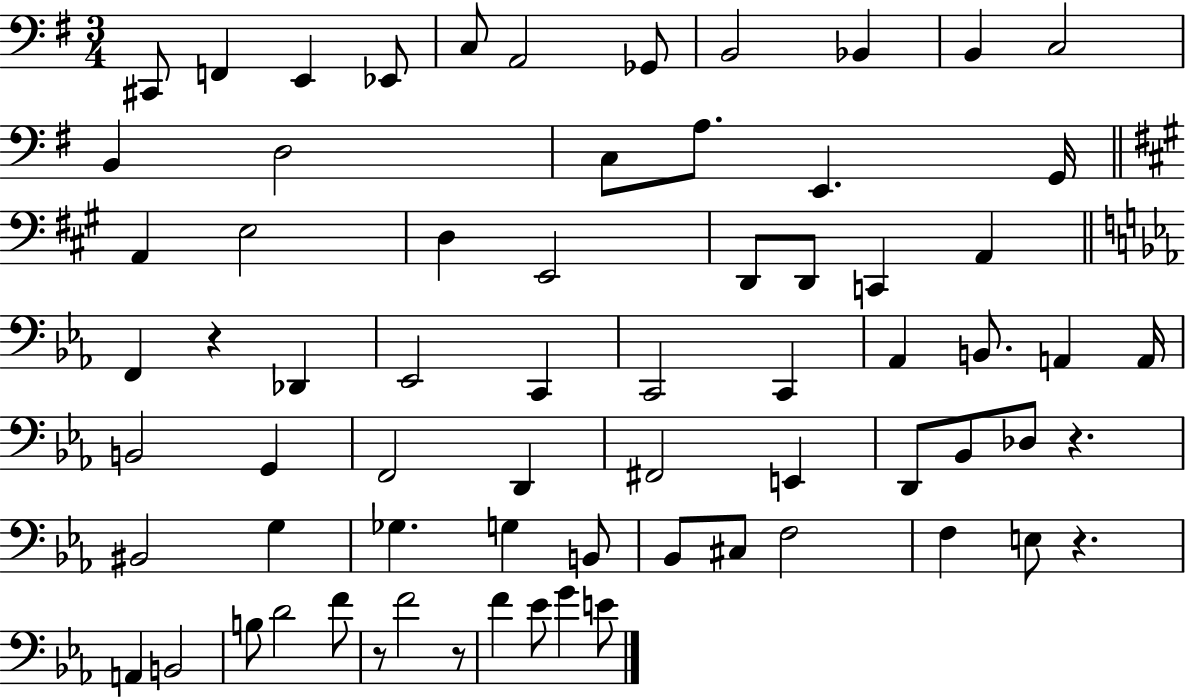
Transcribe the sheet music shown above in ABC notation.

X:1
T:
M:3/4
L:1/8
K:G clef=bass
^C,, =F,,2 E,,2 _E,, | C, A,,4 _G,, | B,,4 _B,,2 | B,,2 C,4 |
B,,2 D,4 | C, A,3/2 E,,3 G,,/2 ||
K:A clef=bass
A,,2 E,4 | D,2 E,,4 | D,, D,, =C,,2 A,,2 ||
K:Eb clef=bass
F,,2 z2 _D,,2 | E,,4 C,,2 | C,,4 C,,2 | A,,2 =B,,3/2 =A,,2 =A,,/2 |
=B,,4 G,,2 | F,,4 D,,2 | ^F,,4 =E,,2 | D,, B,, _D, z3 |
^B,,4 G,2 | _G,3 =G,2 =B,, | B,, ^C, F,4 | F,2 =E, z3 |
=A,,2 =B,,4 | =B, D4 F | z F4 z | F2 E G2 =E |]